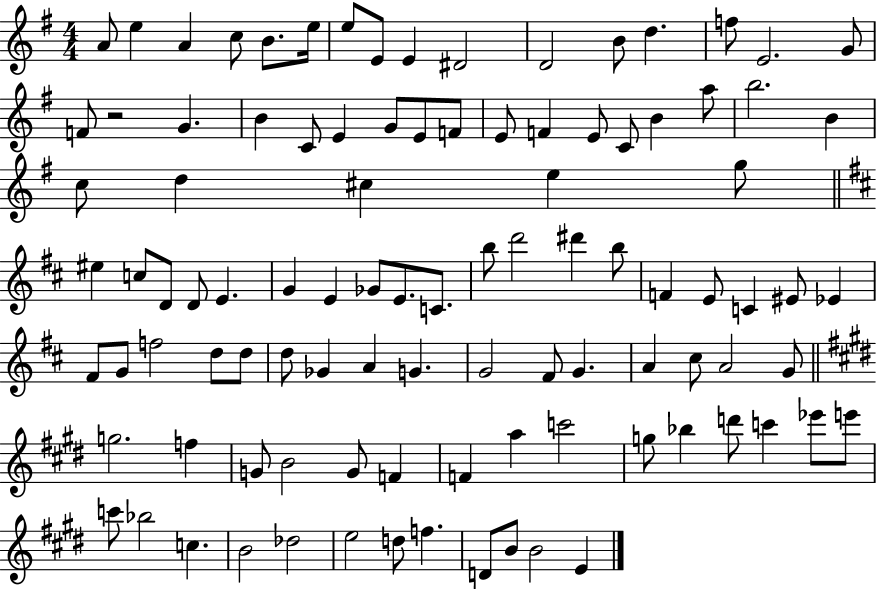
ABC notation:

X:1
T:
M:4/4
L:1/8
K:G
A e2 A2 c B3/2 e/2 | e E E2 ^D4 | D4 B d3 | =f E6 G |
=F z4 G3 | B2 C E2 G E =F | E =F2 E C B2 a | b6 B2 |
c d2 ^c2 e2 g ||
K:D
^e2 =c D D =E3 | G2 E2 _G E3/2 =C3/2 | b d'4 ^d'2 b | =F2 E =C2 ^E _E2 |
F G =f4 d d | d _G2 A2 =G3 | G4 F G3 | A2 c A4 G ||
K:E
=g6 =f2 | =G B4 =G =F2 | =F2 a2 =c'4 | =g _b2 =d' =c'2 _e' =e' |
=c' _b4 =c3 | B4 _d4 | e4 =d =f3 | =D B B4 E2 |]